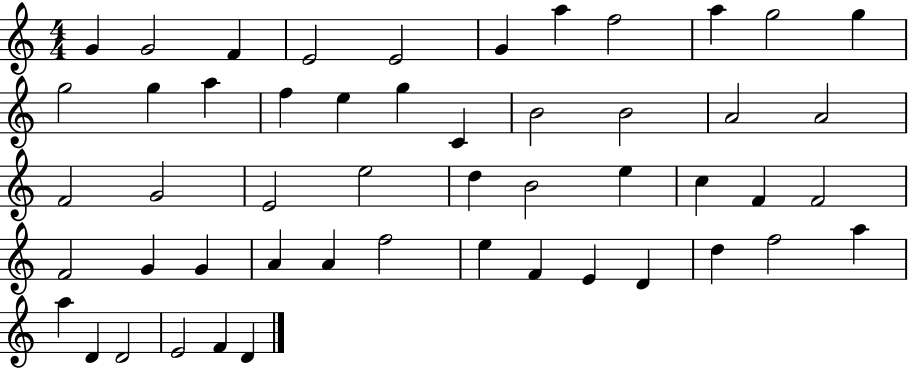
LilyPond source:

{
  \clef treble
  \numericTimeSignature
  \time 4/4
  \key c \major
  g'4 g'2 f'4 | e'2 e'2 | g'4 a''4 f''2 | a''4 g''2 g''4 | \break g''2 g''4 a''4 | f''4 e''4 g''4 c'4 | b'2 b'2 | a'2 a'2 | \break f'2 g'2 | e'2 e''2 | d''4 b'2 e''4 | c''4 f'4 f'2 | \break f'2 g'4 g'4 | a'4 a'4 f''2 | e''4 f'4 e'4 d'4 | d''4 f''2 a''4 | \break a''4 d'4 d'2 | e'2 f'4 d'4 | \bar "|."
}